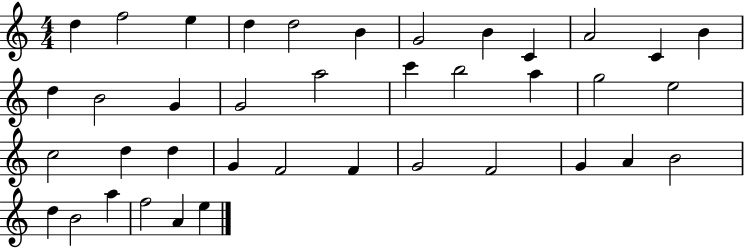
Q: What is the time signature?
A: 4/4